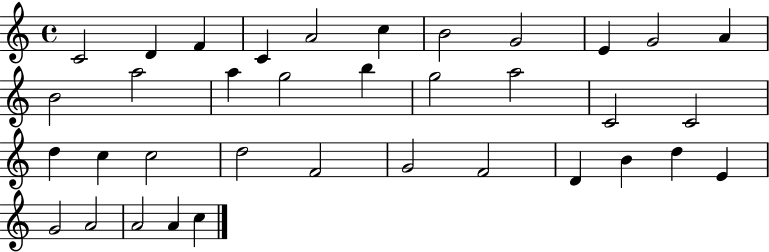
X:1
T:
M:C
L:1/8
K:C
C4 D2 F2 | C2 A4 c2 | B4 G4 | E2 G4 A2 |
B4 a4 | a2 g4 b2 | g4 a4 | C4 C4 |
d2 c2 c4 | d4 F4 | G4 F4 | D2 B2 d2 E2 |
G4 A4 | A4 A2 c2 |]